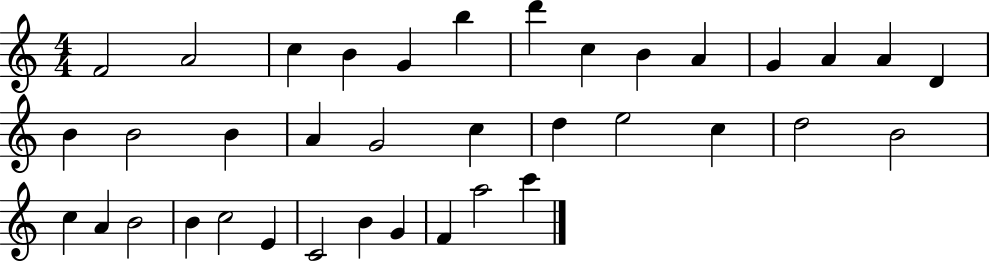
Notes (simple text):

F4/h A4/h C5/q B4/q G4/q B5/q D6/q C5/q B4/q A4/q G4/q A4/q A4/q D4/q B4/q B4/h B4/q A4/q G4/h C5/q D5/q E5/h C5/q D5/h B4/h C5/q A4/q B4/h B4/q C5/h E4/q C4/h B4/q G4/q F4/q A5/h C6/q